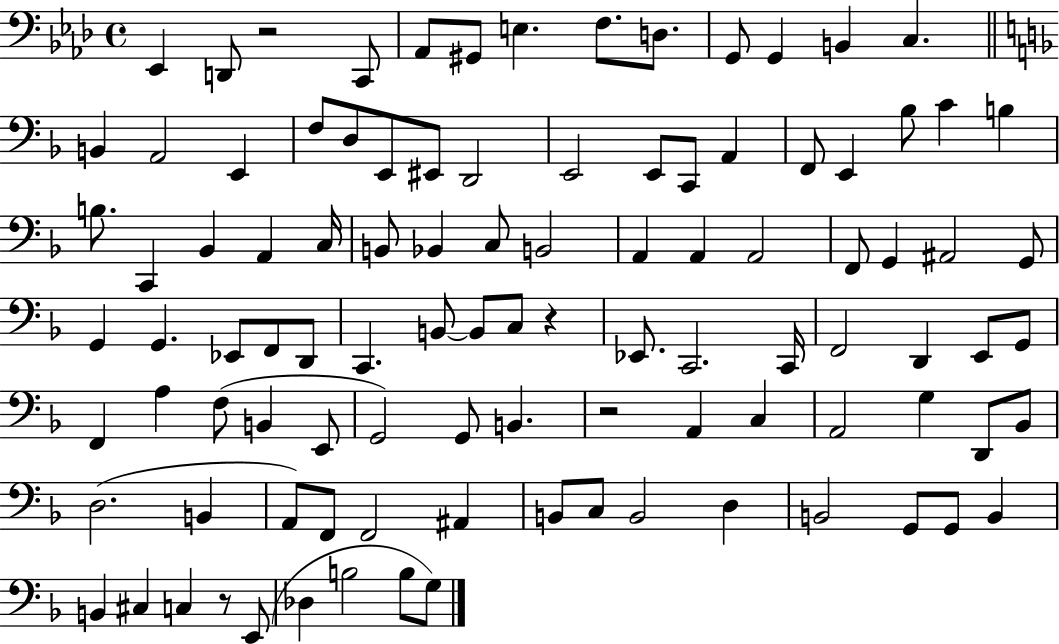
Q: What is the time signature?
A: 4/4